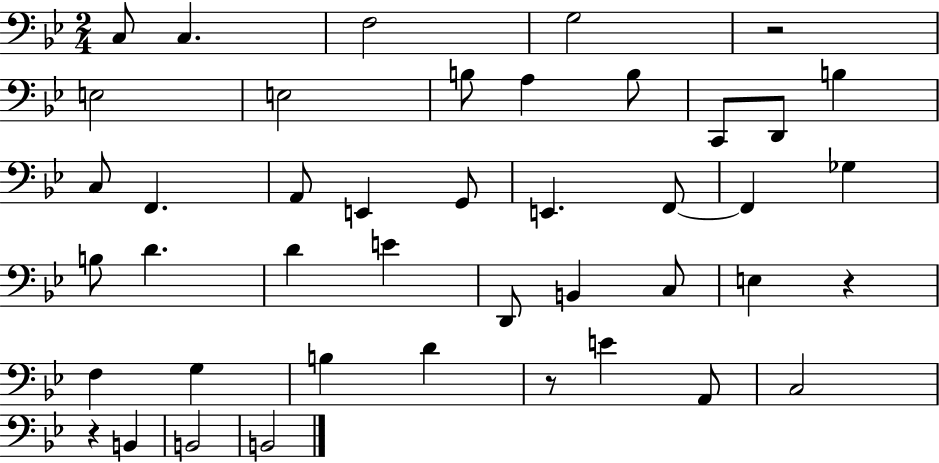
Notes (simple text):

C3/e C3/q. F3/h G3/h R/h E3/h E3/h B3/e A3/q B3/e C2/e D2/e B3/q C3/e F2/q. A2/e E2/q G2/e E2/q. F2/e F2/q Gb3/q B3/e D4/q. D4/q E4/q D2/e B2/q C3/e E3/q R/q F3/q G3/q B3/q D4/q R/e E4/q A2/e C3/h R/q B2/q B2/h B2/h